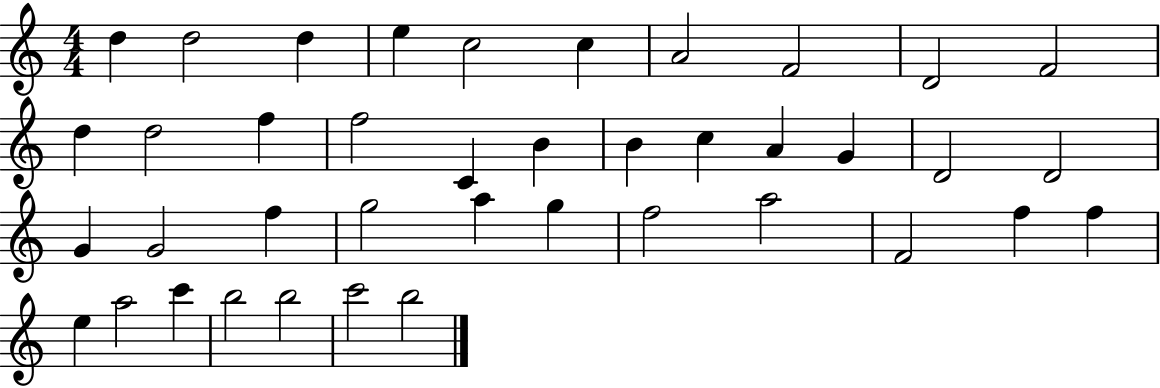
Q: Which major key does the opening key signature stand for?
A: C major